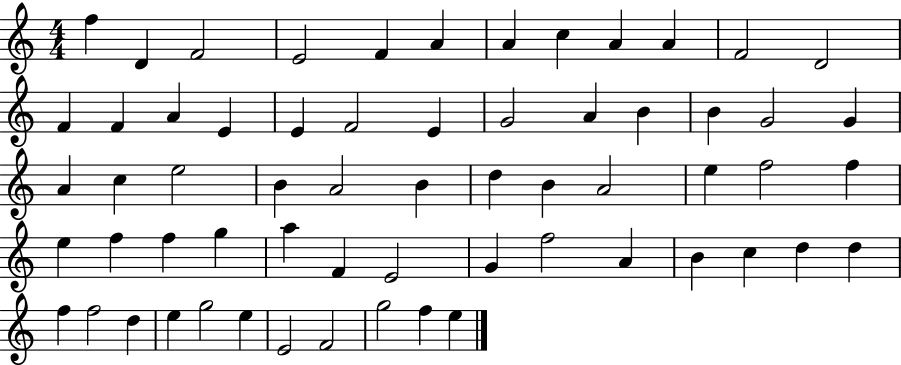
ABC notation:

X:1
T:
M:4/4
L:1/8
K:C
f2 D2 F4 | E4 F2 A2 | A2 c2 A2 A2 | F4 D4 |
F2 F2 A2 E2 | E2 F4 E2 | G4 A2 B2 | B2 G4 G2 |
A2 c2 e4 | B2 A4 B2 | d2 B2 A4 | e2 f4 f2 |
e2 f2 f2 g2 | a2 F2 E4 | G2 f4 A2 | B2 c2 d2 d2 |
f2 f4 d2 | e2 g4 e2 | E4 F4 | g4 f2 e2 |]